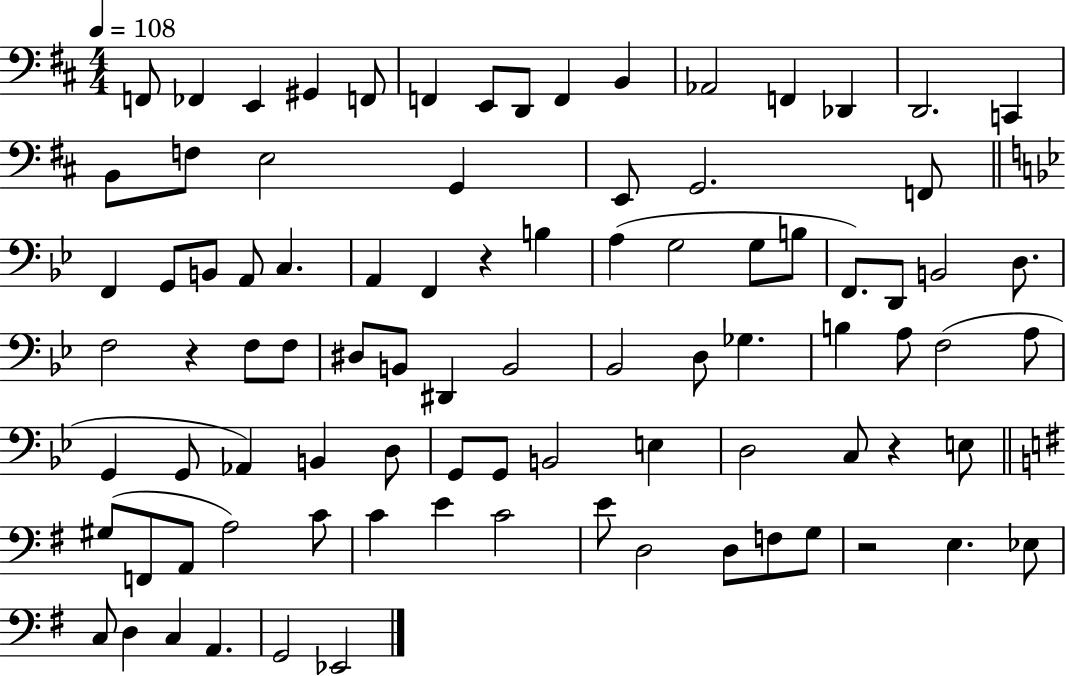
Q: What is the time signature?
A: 4/4